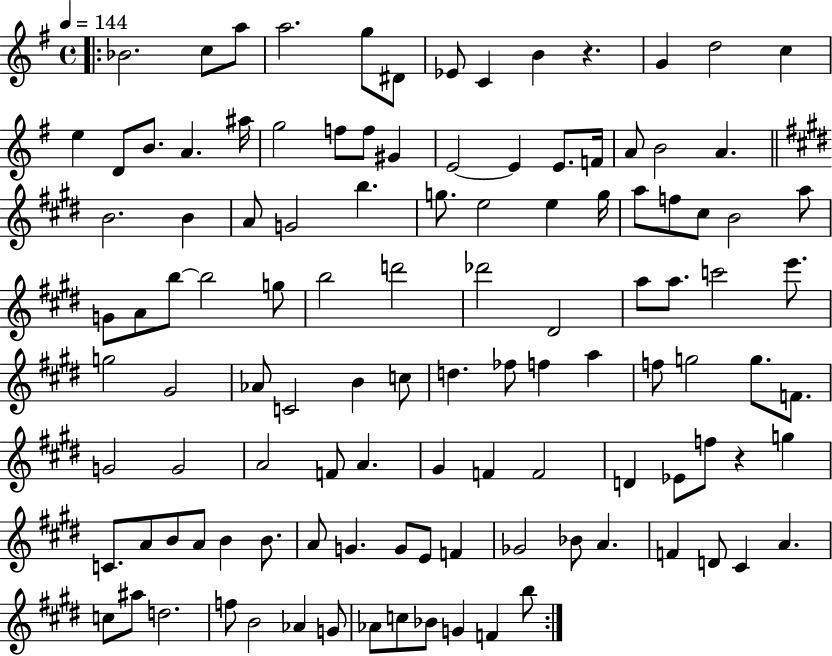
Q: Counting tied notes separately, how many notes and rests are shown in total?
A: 114